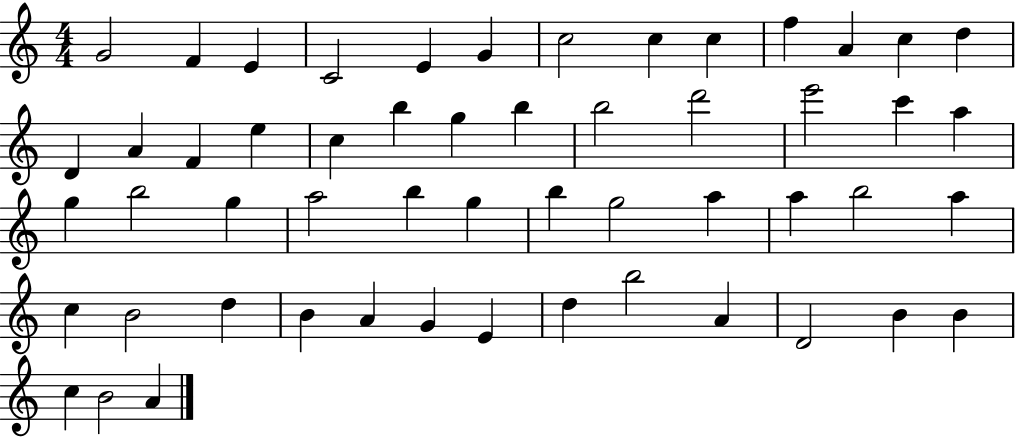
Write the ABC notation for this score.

X:1
T:
M:4/4
L:1/8
K:C
G4 F2 E2 | C4 E2 G2 | c4 c2 c2 | f2 A2 c2 d2 |
D2 A2 F2 e2 | c2 b2 g2 b2 | b4 d'4 | e'4 c'2 a2 |
g2 b4 g2 | a4 b2 g2 | b2 g4 a2 | a2 b4 a2 |
c2 B4 d2 | B2 A2 G2 E2 | d2 b4 A2 | D4 B2 B2 |
c2 B4 A2 |]